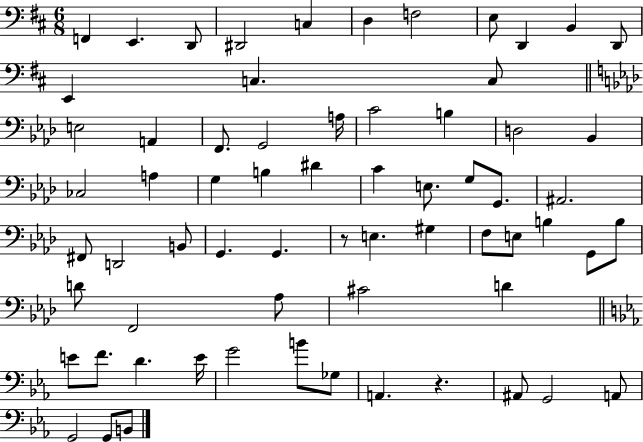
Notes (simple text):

F2/q E2/q. D2/e D#2/h C3/q D3/q F3/h E3/e D2/q B2/q D2/e E2/q C3/q. C3/e E3/h A2/q F2/e. G2/h A3/s C4/h B3/q D3/h Bb2/q Cb3/h A3/q G3/q B3/q D#4/q C4/q E3/e. G3/e G2/e. A#2/h. F#2/e D2/h B2/e G2/q. G2/q. R/e E3/q. G#3/q F3/e E3/e B3/q G2/e B3/e D4/e F2/h Ab3/e C#4/h D4/q E4/e F4/e. D4/q. E4/s G4/h B4/e Gb3/e A2/q. R/q. A#2/e G2/h A2/e G2/h G2/e B2/e